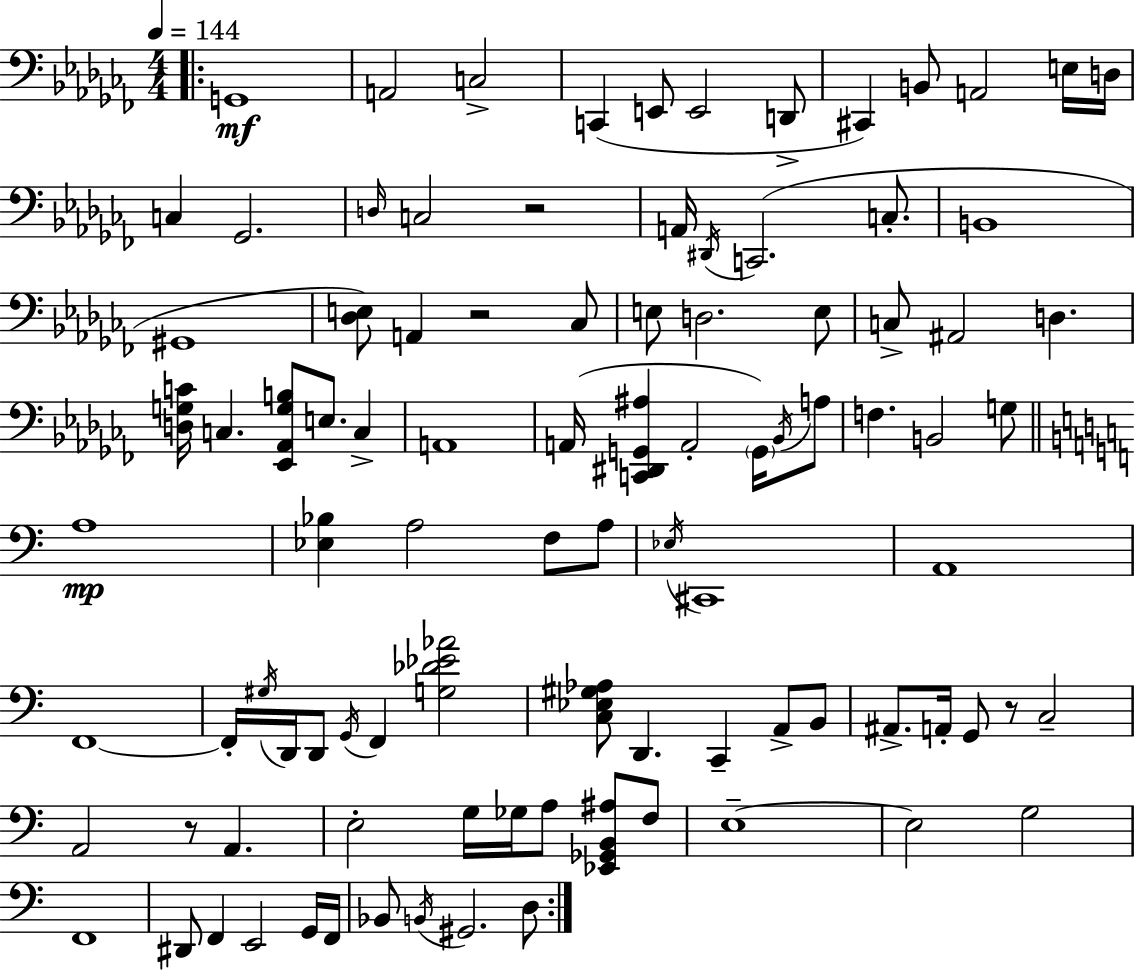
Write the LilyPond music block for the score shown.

{
  \clef bass
  \numericTimeSignature
  \time 4/4
  \key aes \minor
  \tempo 4 = 144
  \repeat volta 2 { \bar ".|:" g,1\mf | a,2 c2-> | c,4( e,8 e,2 d,8-> | cis,4) b,8 a,2 e16 d16 | \break c4 ges,2. | \grace { d16 } c2 r2 | a,16 \acciaccatura { dis,16 }( c,2. c8.-. | b,1 | \break gis,1 | <des e>8) a,4 r2 ces8 | e8 d2. e8 | c8-> ais,2 d4. | \break <d g c'>16 c4. <ees, aes, g b>8 e8. c4-> | a,1 | a,16( <c, dis, g, ais>4 a,2-. \parenthesize g,16) \acciaccatura { bes,16 } a8 | f4. b,2 g8 | \break \bar "||" \break \key a \minor a1\mp | <ees bes>4 a2 f8 a8 | \acciaccatura { ees16 } cis,1 | a,1 | \break f,1~ | f,16-. \acciaccatura { gis16 } d,16 d,8 \acciaccatura { g,16 } f,4 <g des' ees' aes'>2 | <c ees gis aes>8 d,4. c,4-- a,8-> b,8 | ais,8.-> a,16-. g,8 r8 c2-- | \break a,2 r8 a,4. | e2-. g16 ges16 a8 <ees, ges, b, ais>8 f8 | e1--~ | e2 g2 | \break f,1 | dis,8 f,4 e,2 g,16 f,16 | bes,8 \acciaccatura { b,16 } gis,2. d8 | }
}